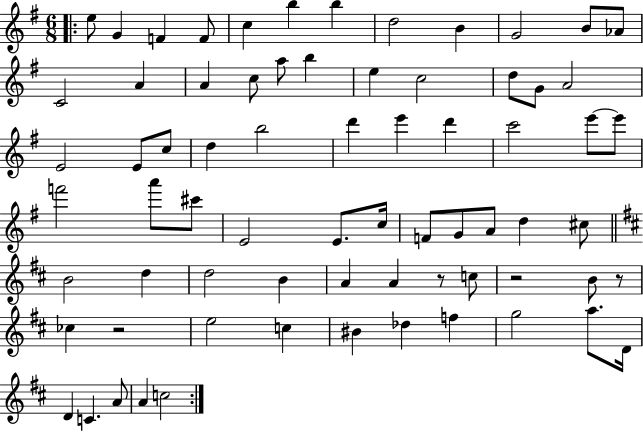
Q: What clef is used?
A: treble